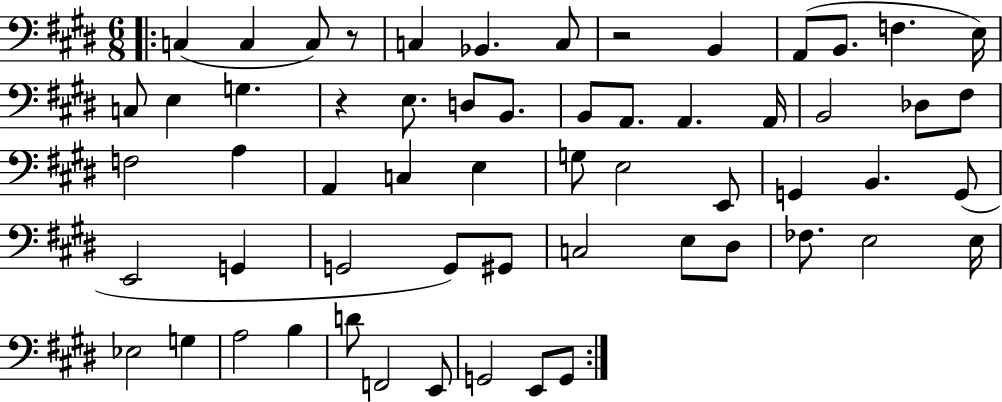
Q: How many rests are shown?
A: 3